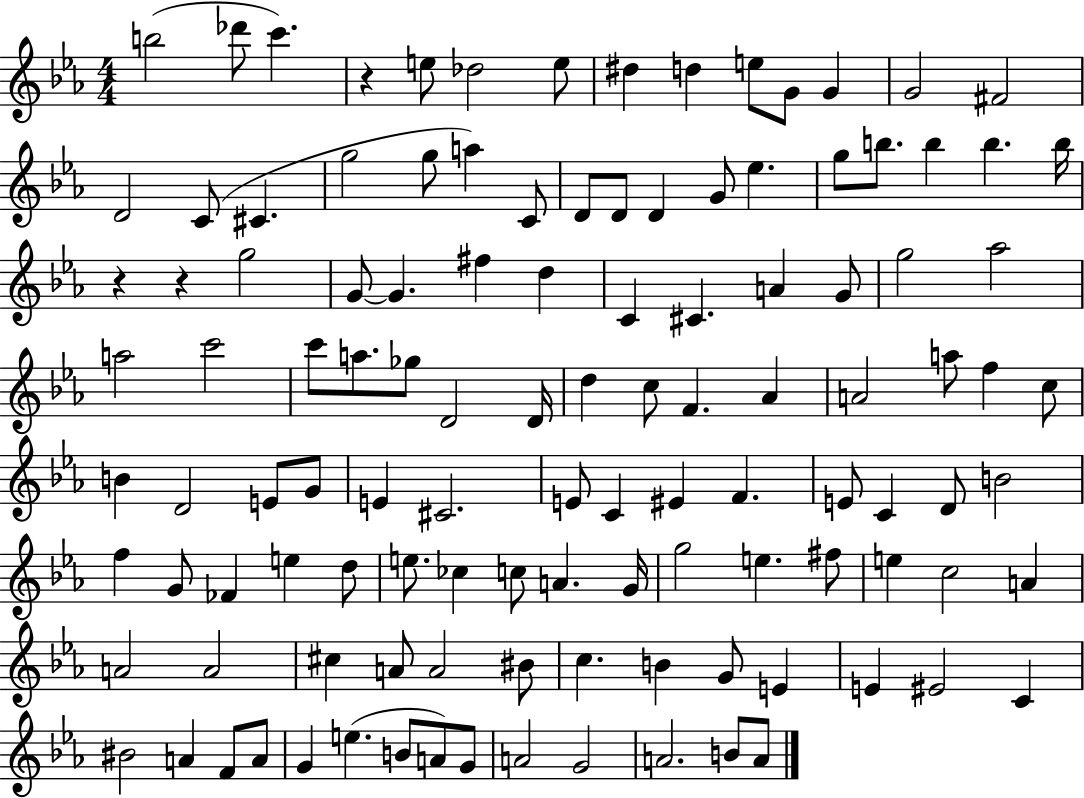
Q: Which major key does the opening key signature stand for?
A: Eb major